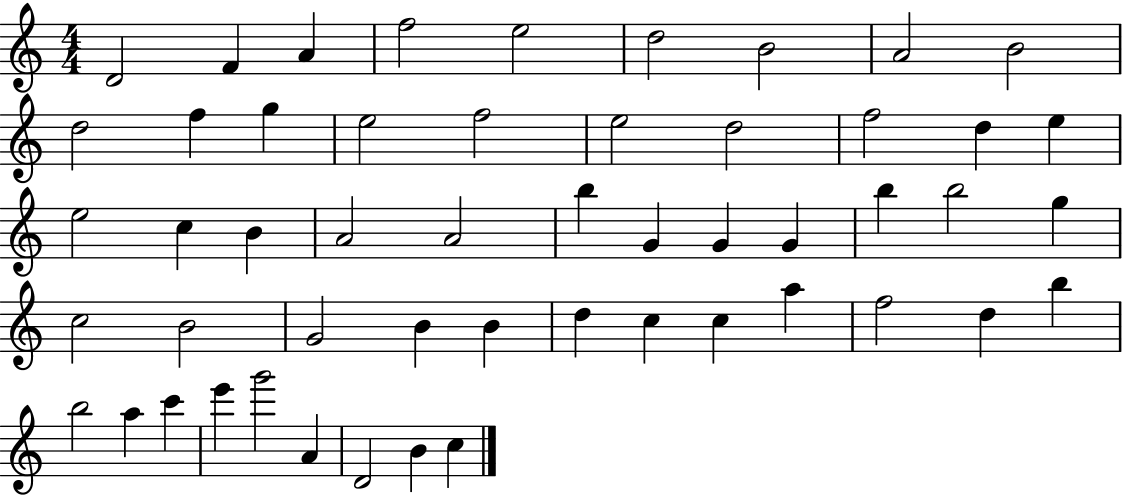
{
  \clef treble
  \numericTimeSignature
  \time 4/4
  \key c \major
  d'2 f'4 a'4 | f''2 e''2 | d''2 b'2 | a'2 b'2 | \break d''2 f''4 g''4 | e''2 f''2 | e''2 d''2 | f''2 d''4 e''4 | \break e''2 c''4 b'4 | a'2 a'2 | b''4 g'4 g'4 g'4 | b''4 b''2 g''4 | \break c''2 b'2 | g'2 b'4 b'4 | d''4 c''4 c''4 a''4 | f''2 d''4 b''4 | \break b''2 a''4 c'''4 | e'''4 g'''2 a'4 | d'2 b'4 c''4 | \bar "|."
}